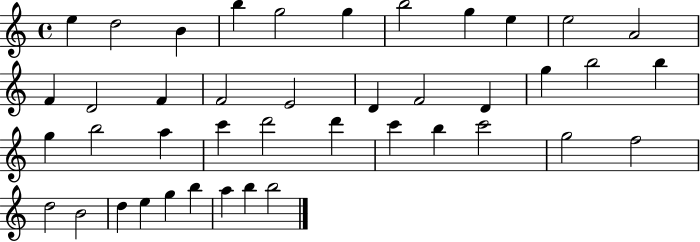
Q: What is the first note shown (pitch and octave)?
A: E5